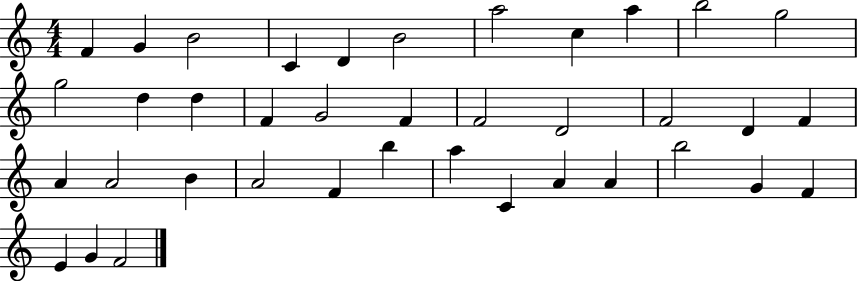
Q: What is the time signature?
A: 4/4